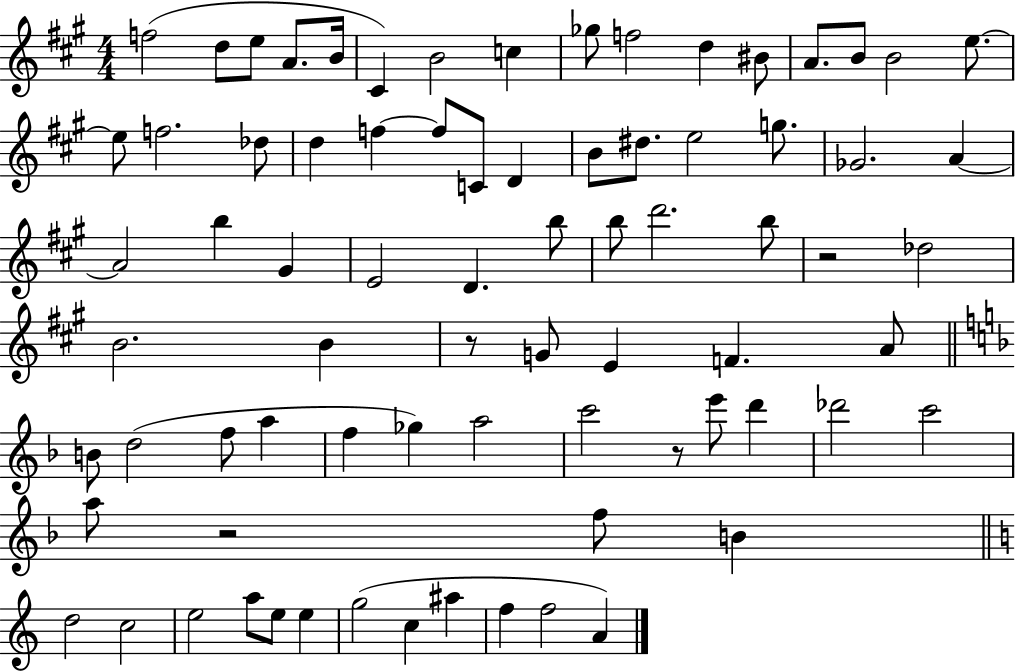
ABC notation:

X:1
T:
M:4/4
L:1/8
K:A
(=f4 d e A3/2 B/2 | C2) B4 =c2 | _g =f4 d2 ^B | A3/2 B B4 e3/2- |
e =f6 _d | d2 =f2- =f =C D2 | B ^d3/2 e4 =g3/2 | _G6 A2- |
A4 b2 G2 | E4 D3 b | b d'6 b | z4 _d4 |
B6 B2 | z =G E2 =F3 A ||
K:F
=B (d4 f a2 | f2 _g2) a4 | c'4 z e' d'2 | _d'4 c'4 |
a z4 f =B2 ||
K:C
d4 c4 | e4 a e e2 | (g4 c2 ^a2 | f2 f4 A2) |]